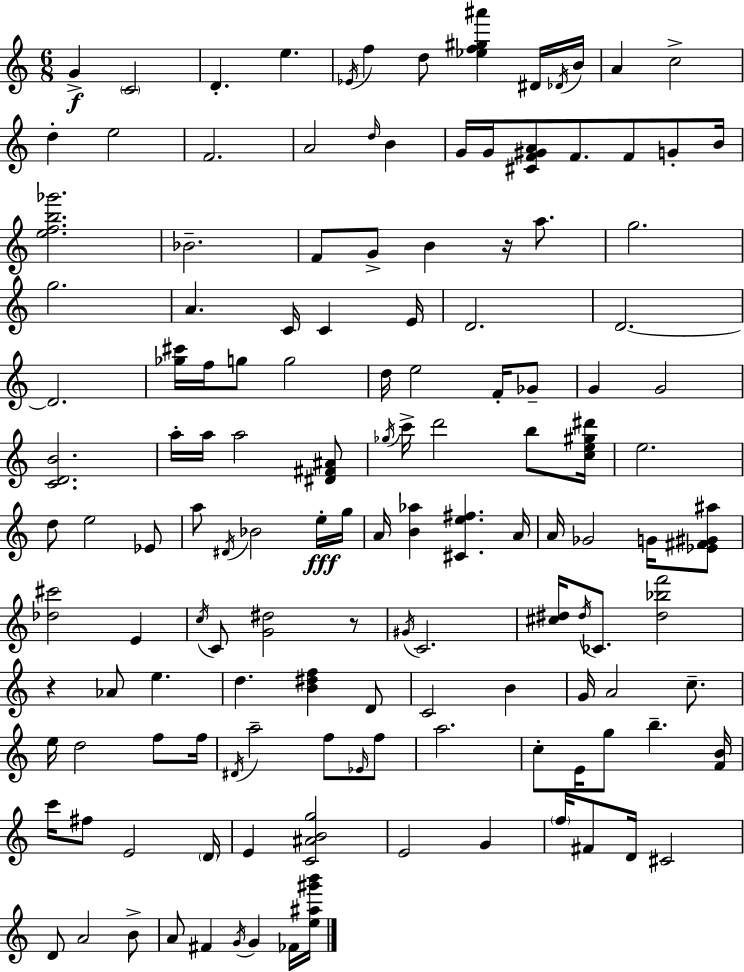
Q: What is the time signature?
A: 6/8